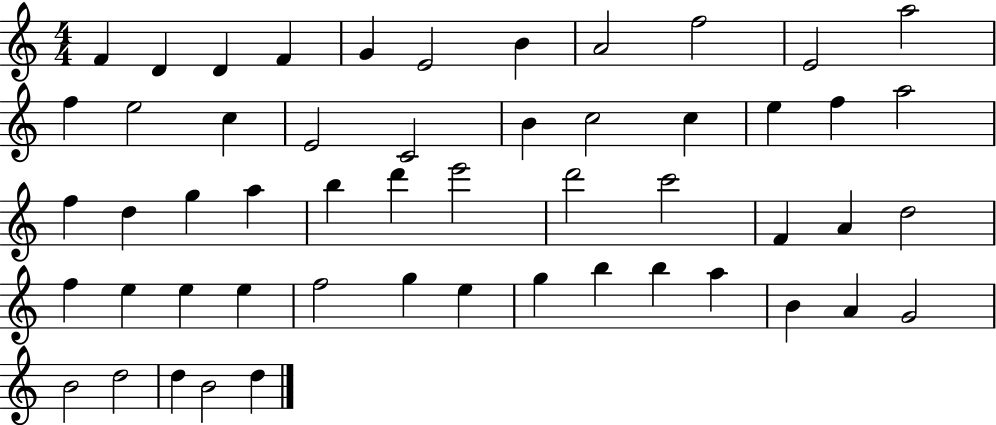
X:1
T:
M:4/4
L:1/8
K:C
F2 D2 D2 F2 | G2 E4 B2 | A4 f4 | E4 a4 |
f2 e4 c2 | E4 C4 | B2 c4 c2 | e2 f2 a4 |
f2 d2 g2 a2 | b2 d'2 e'4 | d'4 c'4 | F2 A2 d4 |
f2 e2 e2 e2 | f4 g2 e2 | g2 b2 b2 a2 | B2 A2 G4 |
B4 d4 | d2 B4 d2 |]